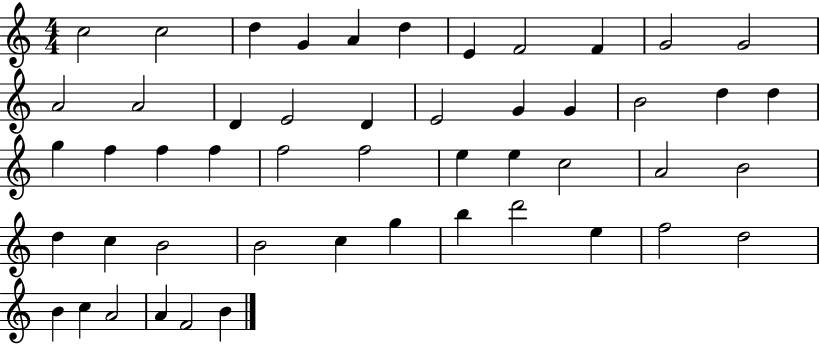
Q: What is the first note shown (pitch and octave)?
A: C5